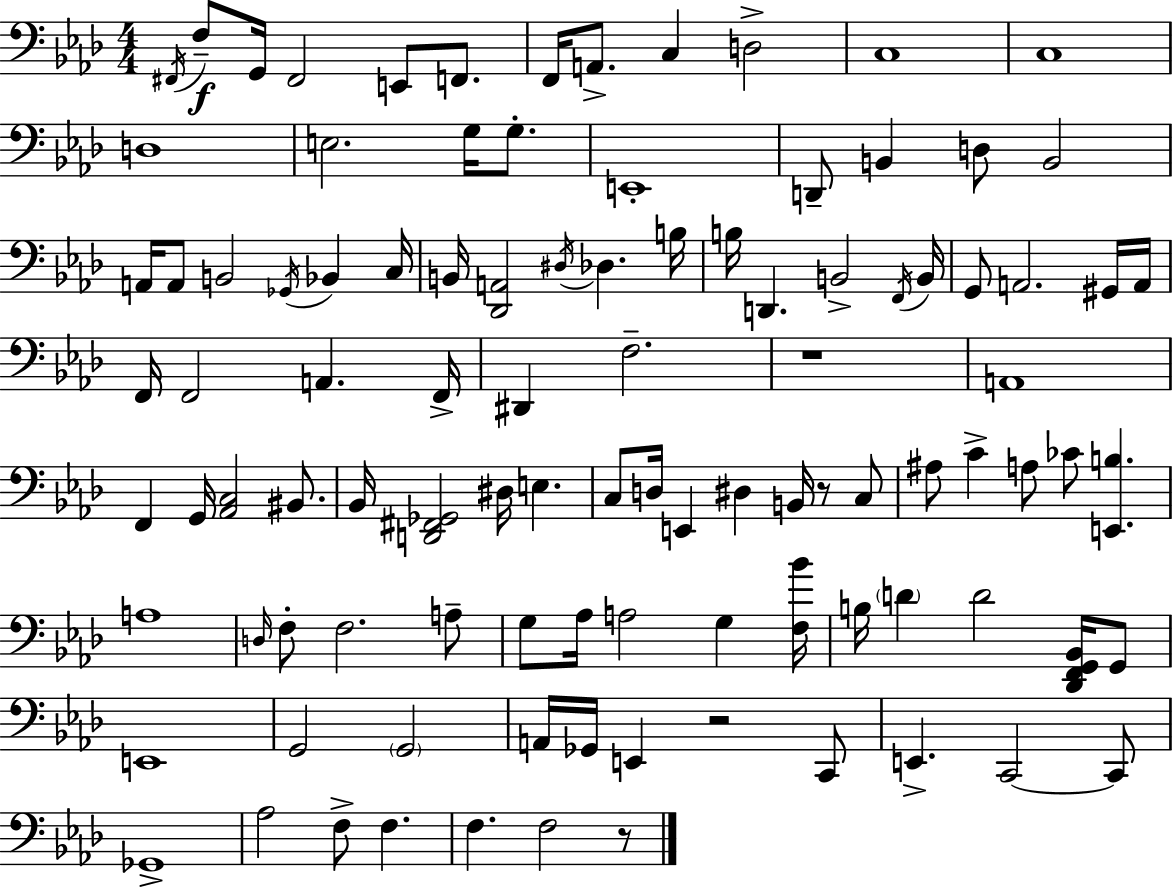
X:1
T:
M:4/4
L:1/8
K:Ab clef=bass
{/^F,,/2} !f!!tenuto!=F, G,,/2 ^F,,4 =E,, =F,,3/2 | F,,/2 !accent!=A,,3/2 C,2 !accent!=D,4 | C,8 | C,8 |
=D,8 | =E,6 G,/2 .G,3/2 | .=E,,8 | !tenuto!=D,, =B,,2 =D, =B,,4 |
=A,,/2 =A,, =B,,4 {/_G,,/2} _B,,2 C,/2 | =B,,/2 [D,,=A,,]4 {/^D,/2} _D,3 =B,/2 | =B,/2 =D,,3 !accent!=B,,4 {/F,,/2} =B,,/2 | G,, =A,,6 ^G,,/2 =A,,/2 |
F,,/2 F,,4 =A,,3 !accent!F,,/2 | ^D,,2 !tenuto!F,6 | z8 | =A,,8 |
F,,2 G,,/2 [A,,C,]4 ^B,,3/2 | B,,/2 [=D,,^F,,_G,,]4 ^D,/2 =E,3 | C, =D,/2 =E,,2 ^D,2 =B,,/2 z C, | ^A, !accent!C2 =A, _C [=E,,=B,]3 |
=A,8 | {=D,/2} .F, F,6 !tenuto!=A, | G, A,/2 =A,4 G,2 [F,B]/2 | =B,/2 =D2 =D4 [_D,,F,,G,,_B,,]/2 G,, |
=E,,8 | G,,4 G,,4 | =A,,/2 _G,,/2 =E,,2 z4 C,, | !accent!=E,,3 C,,4- C,, |
!accent!_G,,8 | A,4 !accent!F, F,3 | F,3 F,4 z |]